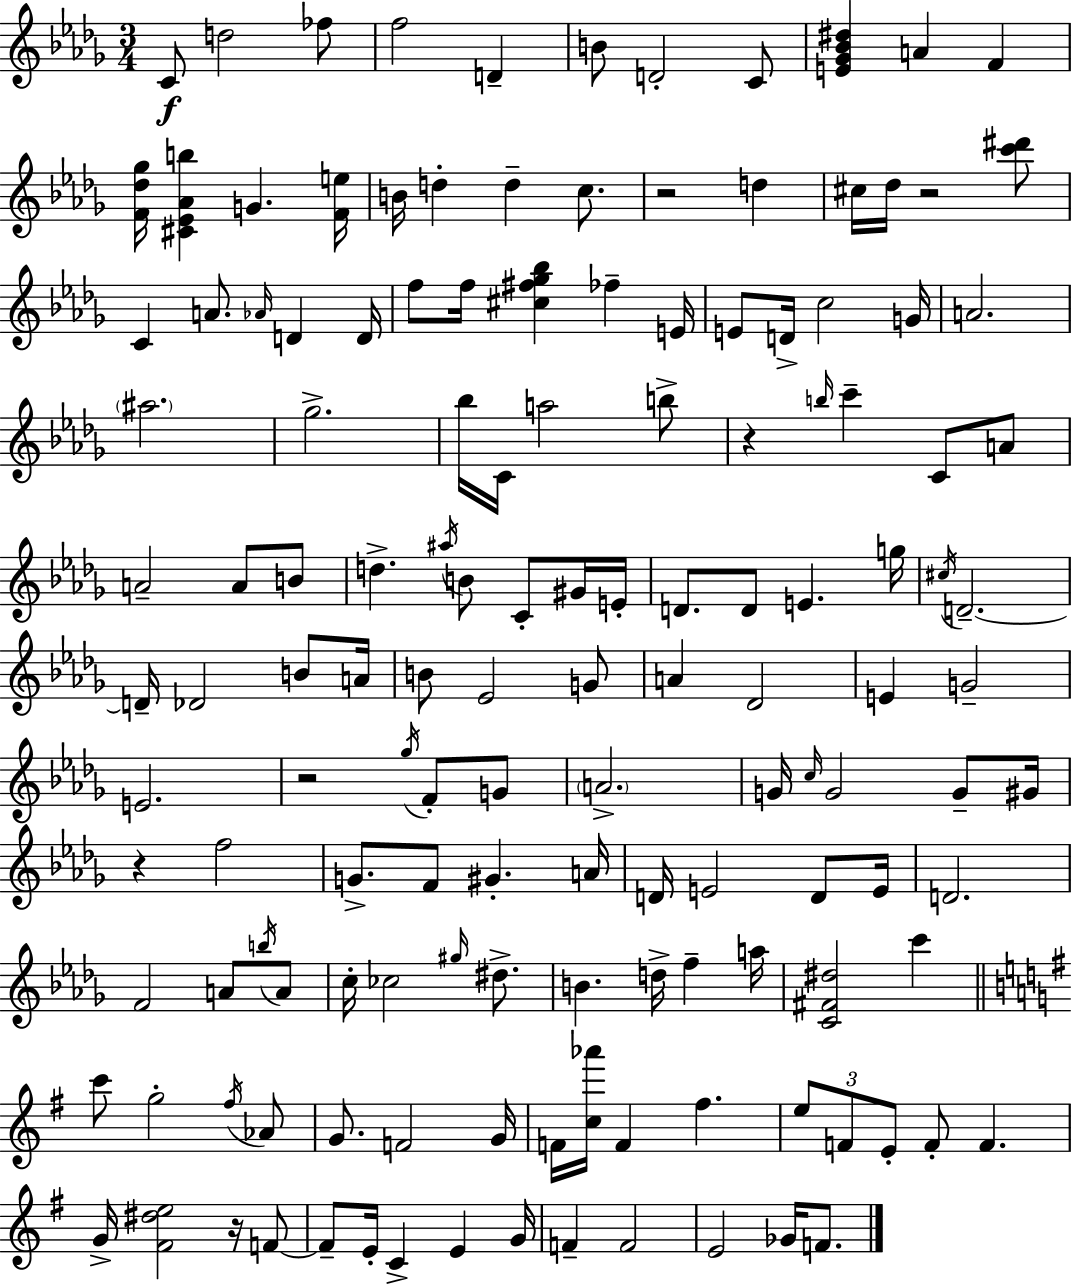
X:1
T:
M:3/4
L:1/8
K:Bbm
!f!C =d4 _f | f4 !tenuto!=D2 | =B .=D4 C | [=EGB^d]2 =A2 F2 |
[Fdg]/2 [^CEA=b]2 =G3 [F=e]/2 | =B/2 .=d2 !tenuto!=d2 c3/2 | z4 =d2 | ^c/2 d/2 z4 [=c'^d'] |
C2 =A3/2 {_A/2} =D2 =D/2 | f f/2 [^c^fgb]2 !tenuto!_f2 =E/2 | =E !accent!=D/2 c4 =G/2 | =A6 |
^a6 | !accent!g6 | b/2 C/2 =a4 !accent!=b | z2 {=b/2} !tenuto!c'2 C =A |
!tenuto!=A4 =A =B | !accent!=d3 {/^a/2} =B .C ^G/2 .=E/2 | =D3/2 =D =E3 =g/2 | {/^c/2} !tenuto!=D6- |
!tenuto!=D/2 _D4 =B =A/2 | =B E4 =G | =A2 D4 | =E2 !tenuto!=G4 |
=E6 | z4 {/g/2} .F =G | !accent!=A6 | =G/2 {c/2} =G4 !tenuto!=G ^G/2 |
z2 f4 | !accent!=G3/2 F .^G3 =A/2 | =D/2 =E4 =D =E/2 | =D6 |
F4 =A {/=b/2} =A | .c/2 _c4 {^g/2} !accent!^d3/2 | =B3 !accent!=d/2 !tenuto!f2 =a/2 | [C^F^d]4 c'2 ||
K:Em
c' .g4 {/f/2} _A | G3/2 =F4 G/2 | =F/2 [c_a']/2 =F2 ^f3 | (3e =F .E .=F =F3 |
!accent!G/2 [F^de]4 z/2 =F- | !tenuto!=F .E/2 !accent!C2 E2 G/2 | !tenuto!=F2 =F4 | E4 _G/2 =F3/2 |]